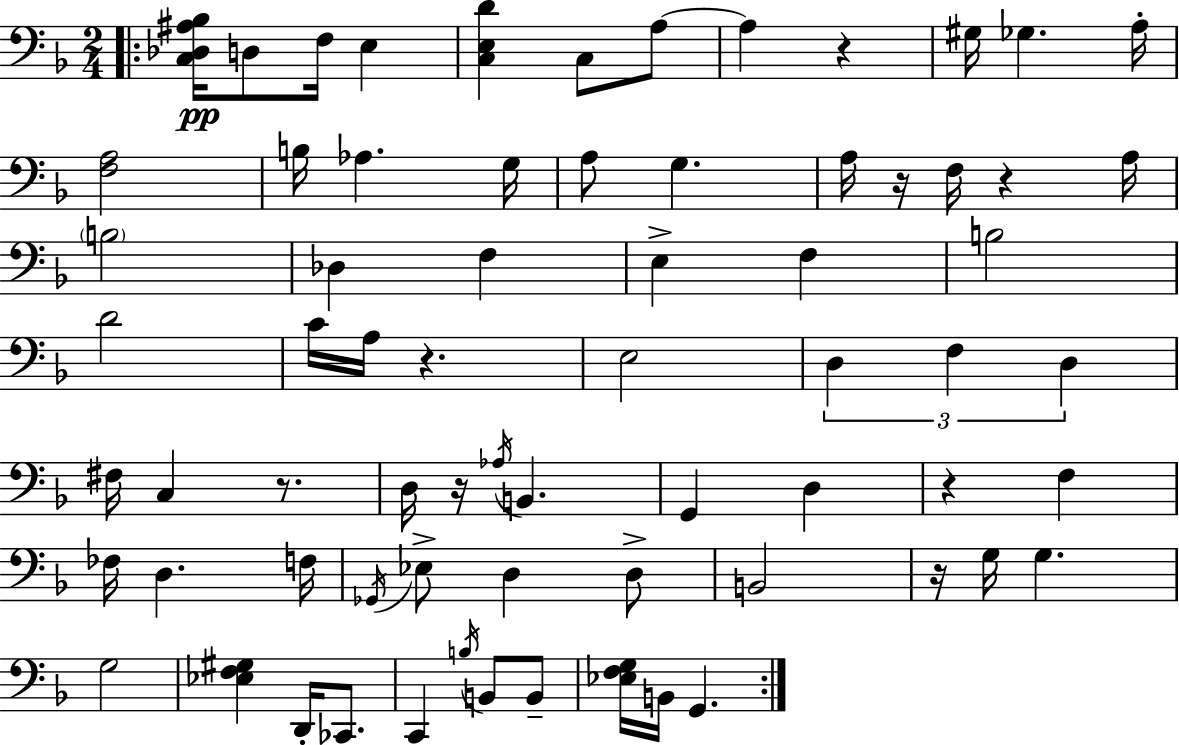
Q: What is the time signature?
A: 2/4